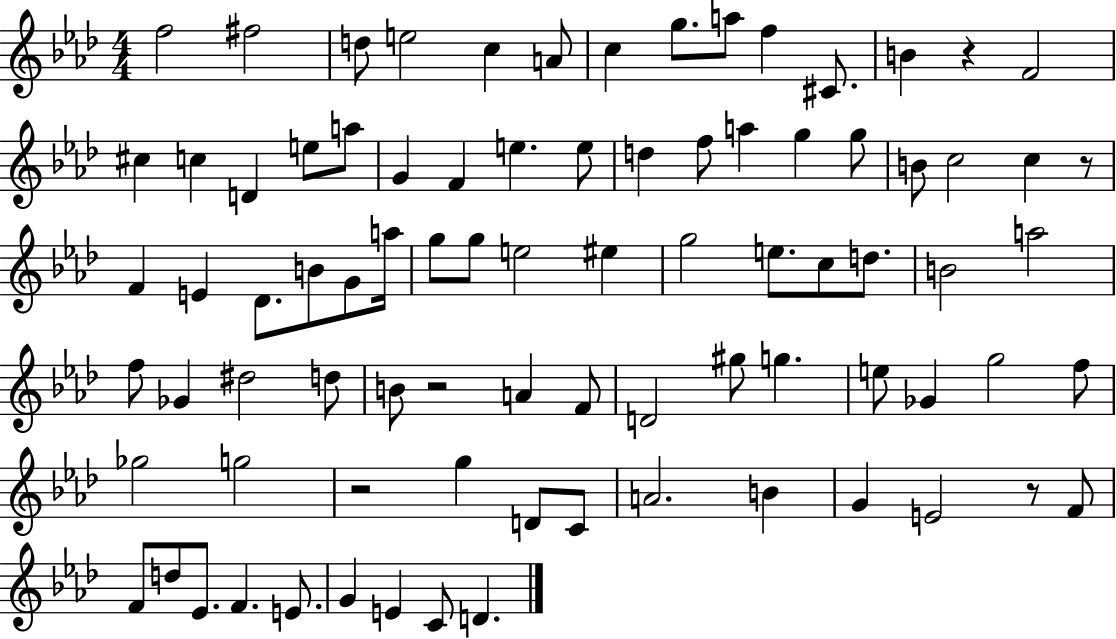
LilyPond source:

{
  \clef treble
  \numericTimeSignature
  \time 4/4
  \key aes \major
  f''2 fis''2 | d''8 e''2 c''4 a'8 | c''4 g''8. a''8 f''4 cis'8. | b'4 r4 f'2 | \break cis''4 c''4 d'4 e''8 a''8 | g'4 f'4 e''4. e''8 | d''4 f''8 a''4 g''4 g''8 | b'8 c''2 c''4 r8 | \break f'4 e'4 des'8. b'8 g'8 a''16 | g''8 g''8 e''2 eis''4 | g''2 e''8. c''8 d''8. | b'2 a''2 | \break f''8 ges'4 dis''2 d''8 | b'8 r2 a'4 f'8 | d'2 gis''8 g''4. | e''8 ges'4 g''2 f''8 | \break ges''2 g''2 | r2 g''4 d'8 c'8 | a'2. b'4 | g'4 e'2 r8 f'8 | \break f'8 d''8 ees'8. f'4. e'8. | g'4 e'4 c'8 d'4. | \bar "|."
}